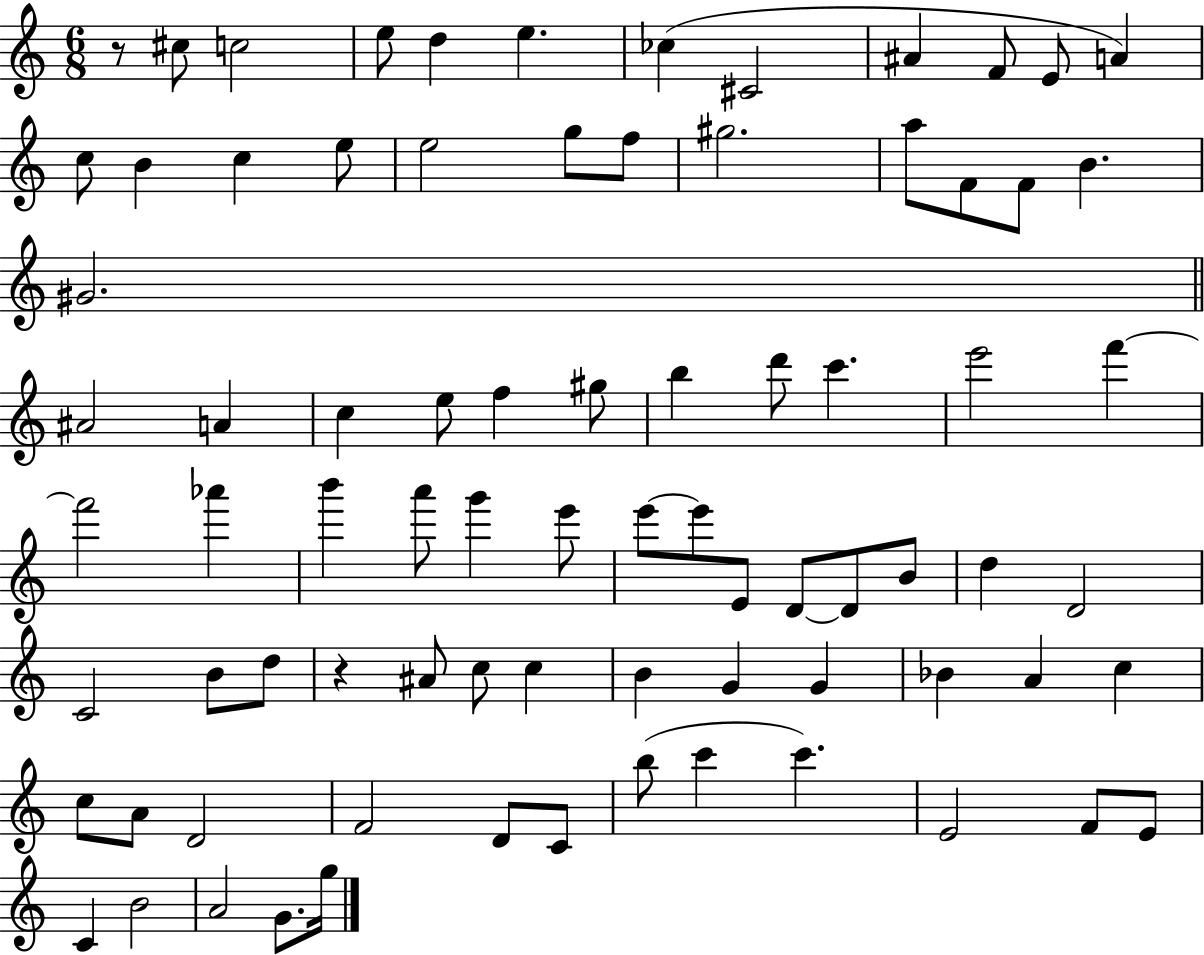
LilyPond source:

{
  \clef treble
  \numericTimeSignature
  \time 6/8
  \key c \major
  r8 cis''8 c''2 | e''8 d''4 e''4. | ces''4( cis'2 | ais'4 f'8 e'8 a'4) | \break c''8 b'4 c''4 e''8 | e''2 g''8 f''8 | gis''2. | a''8 f'8 f'8 b'4. | \break gis'2. | \bar "||" \break \key c \major ais'2 a'4 | c''4 e''8 f''4 gis''8 | b''4 d'''8 c'''4. | e'''2 f'''4~ | \break f'''2 aes'''4 | b'''4 a'''8 g'''4 e'''8 | e'''8~ e'''8 e'8 d'8~ d'8 b'8 | d''4 d'2 | \break c'2 b'8 d''8 | r4 ais'8 c''8 c''4 | b'4 g'4 g'4 | bes'4 a'4 c''4 | \break c''8 a'8 d'2 | f'2 d'8 c'8 | b''8( c'''4 c'''4.) | e'2 f'8 e'8 | \break c'4 b'2 | a'2 g'8. g''16 | \bar "|."
}